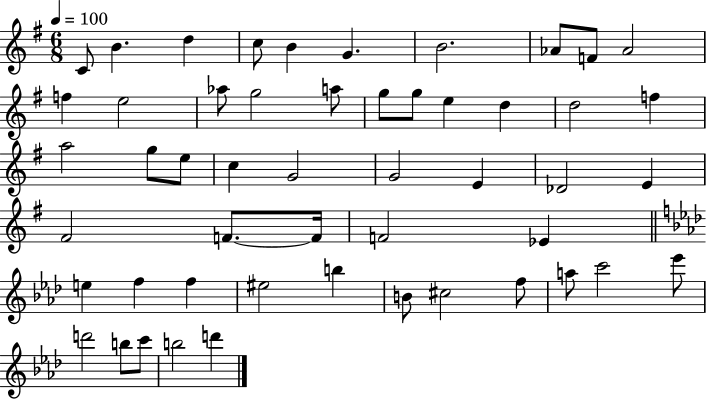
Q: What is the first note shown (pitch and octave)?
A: C4